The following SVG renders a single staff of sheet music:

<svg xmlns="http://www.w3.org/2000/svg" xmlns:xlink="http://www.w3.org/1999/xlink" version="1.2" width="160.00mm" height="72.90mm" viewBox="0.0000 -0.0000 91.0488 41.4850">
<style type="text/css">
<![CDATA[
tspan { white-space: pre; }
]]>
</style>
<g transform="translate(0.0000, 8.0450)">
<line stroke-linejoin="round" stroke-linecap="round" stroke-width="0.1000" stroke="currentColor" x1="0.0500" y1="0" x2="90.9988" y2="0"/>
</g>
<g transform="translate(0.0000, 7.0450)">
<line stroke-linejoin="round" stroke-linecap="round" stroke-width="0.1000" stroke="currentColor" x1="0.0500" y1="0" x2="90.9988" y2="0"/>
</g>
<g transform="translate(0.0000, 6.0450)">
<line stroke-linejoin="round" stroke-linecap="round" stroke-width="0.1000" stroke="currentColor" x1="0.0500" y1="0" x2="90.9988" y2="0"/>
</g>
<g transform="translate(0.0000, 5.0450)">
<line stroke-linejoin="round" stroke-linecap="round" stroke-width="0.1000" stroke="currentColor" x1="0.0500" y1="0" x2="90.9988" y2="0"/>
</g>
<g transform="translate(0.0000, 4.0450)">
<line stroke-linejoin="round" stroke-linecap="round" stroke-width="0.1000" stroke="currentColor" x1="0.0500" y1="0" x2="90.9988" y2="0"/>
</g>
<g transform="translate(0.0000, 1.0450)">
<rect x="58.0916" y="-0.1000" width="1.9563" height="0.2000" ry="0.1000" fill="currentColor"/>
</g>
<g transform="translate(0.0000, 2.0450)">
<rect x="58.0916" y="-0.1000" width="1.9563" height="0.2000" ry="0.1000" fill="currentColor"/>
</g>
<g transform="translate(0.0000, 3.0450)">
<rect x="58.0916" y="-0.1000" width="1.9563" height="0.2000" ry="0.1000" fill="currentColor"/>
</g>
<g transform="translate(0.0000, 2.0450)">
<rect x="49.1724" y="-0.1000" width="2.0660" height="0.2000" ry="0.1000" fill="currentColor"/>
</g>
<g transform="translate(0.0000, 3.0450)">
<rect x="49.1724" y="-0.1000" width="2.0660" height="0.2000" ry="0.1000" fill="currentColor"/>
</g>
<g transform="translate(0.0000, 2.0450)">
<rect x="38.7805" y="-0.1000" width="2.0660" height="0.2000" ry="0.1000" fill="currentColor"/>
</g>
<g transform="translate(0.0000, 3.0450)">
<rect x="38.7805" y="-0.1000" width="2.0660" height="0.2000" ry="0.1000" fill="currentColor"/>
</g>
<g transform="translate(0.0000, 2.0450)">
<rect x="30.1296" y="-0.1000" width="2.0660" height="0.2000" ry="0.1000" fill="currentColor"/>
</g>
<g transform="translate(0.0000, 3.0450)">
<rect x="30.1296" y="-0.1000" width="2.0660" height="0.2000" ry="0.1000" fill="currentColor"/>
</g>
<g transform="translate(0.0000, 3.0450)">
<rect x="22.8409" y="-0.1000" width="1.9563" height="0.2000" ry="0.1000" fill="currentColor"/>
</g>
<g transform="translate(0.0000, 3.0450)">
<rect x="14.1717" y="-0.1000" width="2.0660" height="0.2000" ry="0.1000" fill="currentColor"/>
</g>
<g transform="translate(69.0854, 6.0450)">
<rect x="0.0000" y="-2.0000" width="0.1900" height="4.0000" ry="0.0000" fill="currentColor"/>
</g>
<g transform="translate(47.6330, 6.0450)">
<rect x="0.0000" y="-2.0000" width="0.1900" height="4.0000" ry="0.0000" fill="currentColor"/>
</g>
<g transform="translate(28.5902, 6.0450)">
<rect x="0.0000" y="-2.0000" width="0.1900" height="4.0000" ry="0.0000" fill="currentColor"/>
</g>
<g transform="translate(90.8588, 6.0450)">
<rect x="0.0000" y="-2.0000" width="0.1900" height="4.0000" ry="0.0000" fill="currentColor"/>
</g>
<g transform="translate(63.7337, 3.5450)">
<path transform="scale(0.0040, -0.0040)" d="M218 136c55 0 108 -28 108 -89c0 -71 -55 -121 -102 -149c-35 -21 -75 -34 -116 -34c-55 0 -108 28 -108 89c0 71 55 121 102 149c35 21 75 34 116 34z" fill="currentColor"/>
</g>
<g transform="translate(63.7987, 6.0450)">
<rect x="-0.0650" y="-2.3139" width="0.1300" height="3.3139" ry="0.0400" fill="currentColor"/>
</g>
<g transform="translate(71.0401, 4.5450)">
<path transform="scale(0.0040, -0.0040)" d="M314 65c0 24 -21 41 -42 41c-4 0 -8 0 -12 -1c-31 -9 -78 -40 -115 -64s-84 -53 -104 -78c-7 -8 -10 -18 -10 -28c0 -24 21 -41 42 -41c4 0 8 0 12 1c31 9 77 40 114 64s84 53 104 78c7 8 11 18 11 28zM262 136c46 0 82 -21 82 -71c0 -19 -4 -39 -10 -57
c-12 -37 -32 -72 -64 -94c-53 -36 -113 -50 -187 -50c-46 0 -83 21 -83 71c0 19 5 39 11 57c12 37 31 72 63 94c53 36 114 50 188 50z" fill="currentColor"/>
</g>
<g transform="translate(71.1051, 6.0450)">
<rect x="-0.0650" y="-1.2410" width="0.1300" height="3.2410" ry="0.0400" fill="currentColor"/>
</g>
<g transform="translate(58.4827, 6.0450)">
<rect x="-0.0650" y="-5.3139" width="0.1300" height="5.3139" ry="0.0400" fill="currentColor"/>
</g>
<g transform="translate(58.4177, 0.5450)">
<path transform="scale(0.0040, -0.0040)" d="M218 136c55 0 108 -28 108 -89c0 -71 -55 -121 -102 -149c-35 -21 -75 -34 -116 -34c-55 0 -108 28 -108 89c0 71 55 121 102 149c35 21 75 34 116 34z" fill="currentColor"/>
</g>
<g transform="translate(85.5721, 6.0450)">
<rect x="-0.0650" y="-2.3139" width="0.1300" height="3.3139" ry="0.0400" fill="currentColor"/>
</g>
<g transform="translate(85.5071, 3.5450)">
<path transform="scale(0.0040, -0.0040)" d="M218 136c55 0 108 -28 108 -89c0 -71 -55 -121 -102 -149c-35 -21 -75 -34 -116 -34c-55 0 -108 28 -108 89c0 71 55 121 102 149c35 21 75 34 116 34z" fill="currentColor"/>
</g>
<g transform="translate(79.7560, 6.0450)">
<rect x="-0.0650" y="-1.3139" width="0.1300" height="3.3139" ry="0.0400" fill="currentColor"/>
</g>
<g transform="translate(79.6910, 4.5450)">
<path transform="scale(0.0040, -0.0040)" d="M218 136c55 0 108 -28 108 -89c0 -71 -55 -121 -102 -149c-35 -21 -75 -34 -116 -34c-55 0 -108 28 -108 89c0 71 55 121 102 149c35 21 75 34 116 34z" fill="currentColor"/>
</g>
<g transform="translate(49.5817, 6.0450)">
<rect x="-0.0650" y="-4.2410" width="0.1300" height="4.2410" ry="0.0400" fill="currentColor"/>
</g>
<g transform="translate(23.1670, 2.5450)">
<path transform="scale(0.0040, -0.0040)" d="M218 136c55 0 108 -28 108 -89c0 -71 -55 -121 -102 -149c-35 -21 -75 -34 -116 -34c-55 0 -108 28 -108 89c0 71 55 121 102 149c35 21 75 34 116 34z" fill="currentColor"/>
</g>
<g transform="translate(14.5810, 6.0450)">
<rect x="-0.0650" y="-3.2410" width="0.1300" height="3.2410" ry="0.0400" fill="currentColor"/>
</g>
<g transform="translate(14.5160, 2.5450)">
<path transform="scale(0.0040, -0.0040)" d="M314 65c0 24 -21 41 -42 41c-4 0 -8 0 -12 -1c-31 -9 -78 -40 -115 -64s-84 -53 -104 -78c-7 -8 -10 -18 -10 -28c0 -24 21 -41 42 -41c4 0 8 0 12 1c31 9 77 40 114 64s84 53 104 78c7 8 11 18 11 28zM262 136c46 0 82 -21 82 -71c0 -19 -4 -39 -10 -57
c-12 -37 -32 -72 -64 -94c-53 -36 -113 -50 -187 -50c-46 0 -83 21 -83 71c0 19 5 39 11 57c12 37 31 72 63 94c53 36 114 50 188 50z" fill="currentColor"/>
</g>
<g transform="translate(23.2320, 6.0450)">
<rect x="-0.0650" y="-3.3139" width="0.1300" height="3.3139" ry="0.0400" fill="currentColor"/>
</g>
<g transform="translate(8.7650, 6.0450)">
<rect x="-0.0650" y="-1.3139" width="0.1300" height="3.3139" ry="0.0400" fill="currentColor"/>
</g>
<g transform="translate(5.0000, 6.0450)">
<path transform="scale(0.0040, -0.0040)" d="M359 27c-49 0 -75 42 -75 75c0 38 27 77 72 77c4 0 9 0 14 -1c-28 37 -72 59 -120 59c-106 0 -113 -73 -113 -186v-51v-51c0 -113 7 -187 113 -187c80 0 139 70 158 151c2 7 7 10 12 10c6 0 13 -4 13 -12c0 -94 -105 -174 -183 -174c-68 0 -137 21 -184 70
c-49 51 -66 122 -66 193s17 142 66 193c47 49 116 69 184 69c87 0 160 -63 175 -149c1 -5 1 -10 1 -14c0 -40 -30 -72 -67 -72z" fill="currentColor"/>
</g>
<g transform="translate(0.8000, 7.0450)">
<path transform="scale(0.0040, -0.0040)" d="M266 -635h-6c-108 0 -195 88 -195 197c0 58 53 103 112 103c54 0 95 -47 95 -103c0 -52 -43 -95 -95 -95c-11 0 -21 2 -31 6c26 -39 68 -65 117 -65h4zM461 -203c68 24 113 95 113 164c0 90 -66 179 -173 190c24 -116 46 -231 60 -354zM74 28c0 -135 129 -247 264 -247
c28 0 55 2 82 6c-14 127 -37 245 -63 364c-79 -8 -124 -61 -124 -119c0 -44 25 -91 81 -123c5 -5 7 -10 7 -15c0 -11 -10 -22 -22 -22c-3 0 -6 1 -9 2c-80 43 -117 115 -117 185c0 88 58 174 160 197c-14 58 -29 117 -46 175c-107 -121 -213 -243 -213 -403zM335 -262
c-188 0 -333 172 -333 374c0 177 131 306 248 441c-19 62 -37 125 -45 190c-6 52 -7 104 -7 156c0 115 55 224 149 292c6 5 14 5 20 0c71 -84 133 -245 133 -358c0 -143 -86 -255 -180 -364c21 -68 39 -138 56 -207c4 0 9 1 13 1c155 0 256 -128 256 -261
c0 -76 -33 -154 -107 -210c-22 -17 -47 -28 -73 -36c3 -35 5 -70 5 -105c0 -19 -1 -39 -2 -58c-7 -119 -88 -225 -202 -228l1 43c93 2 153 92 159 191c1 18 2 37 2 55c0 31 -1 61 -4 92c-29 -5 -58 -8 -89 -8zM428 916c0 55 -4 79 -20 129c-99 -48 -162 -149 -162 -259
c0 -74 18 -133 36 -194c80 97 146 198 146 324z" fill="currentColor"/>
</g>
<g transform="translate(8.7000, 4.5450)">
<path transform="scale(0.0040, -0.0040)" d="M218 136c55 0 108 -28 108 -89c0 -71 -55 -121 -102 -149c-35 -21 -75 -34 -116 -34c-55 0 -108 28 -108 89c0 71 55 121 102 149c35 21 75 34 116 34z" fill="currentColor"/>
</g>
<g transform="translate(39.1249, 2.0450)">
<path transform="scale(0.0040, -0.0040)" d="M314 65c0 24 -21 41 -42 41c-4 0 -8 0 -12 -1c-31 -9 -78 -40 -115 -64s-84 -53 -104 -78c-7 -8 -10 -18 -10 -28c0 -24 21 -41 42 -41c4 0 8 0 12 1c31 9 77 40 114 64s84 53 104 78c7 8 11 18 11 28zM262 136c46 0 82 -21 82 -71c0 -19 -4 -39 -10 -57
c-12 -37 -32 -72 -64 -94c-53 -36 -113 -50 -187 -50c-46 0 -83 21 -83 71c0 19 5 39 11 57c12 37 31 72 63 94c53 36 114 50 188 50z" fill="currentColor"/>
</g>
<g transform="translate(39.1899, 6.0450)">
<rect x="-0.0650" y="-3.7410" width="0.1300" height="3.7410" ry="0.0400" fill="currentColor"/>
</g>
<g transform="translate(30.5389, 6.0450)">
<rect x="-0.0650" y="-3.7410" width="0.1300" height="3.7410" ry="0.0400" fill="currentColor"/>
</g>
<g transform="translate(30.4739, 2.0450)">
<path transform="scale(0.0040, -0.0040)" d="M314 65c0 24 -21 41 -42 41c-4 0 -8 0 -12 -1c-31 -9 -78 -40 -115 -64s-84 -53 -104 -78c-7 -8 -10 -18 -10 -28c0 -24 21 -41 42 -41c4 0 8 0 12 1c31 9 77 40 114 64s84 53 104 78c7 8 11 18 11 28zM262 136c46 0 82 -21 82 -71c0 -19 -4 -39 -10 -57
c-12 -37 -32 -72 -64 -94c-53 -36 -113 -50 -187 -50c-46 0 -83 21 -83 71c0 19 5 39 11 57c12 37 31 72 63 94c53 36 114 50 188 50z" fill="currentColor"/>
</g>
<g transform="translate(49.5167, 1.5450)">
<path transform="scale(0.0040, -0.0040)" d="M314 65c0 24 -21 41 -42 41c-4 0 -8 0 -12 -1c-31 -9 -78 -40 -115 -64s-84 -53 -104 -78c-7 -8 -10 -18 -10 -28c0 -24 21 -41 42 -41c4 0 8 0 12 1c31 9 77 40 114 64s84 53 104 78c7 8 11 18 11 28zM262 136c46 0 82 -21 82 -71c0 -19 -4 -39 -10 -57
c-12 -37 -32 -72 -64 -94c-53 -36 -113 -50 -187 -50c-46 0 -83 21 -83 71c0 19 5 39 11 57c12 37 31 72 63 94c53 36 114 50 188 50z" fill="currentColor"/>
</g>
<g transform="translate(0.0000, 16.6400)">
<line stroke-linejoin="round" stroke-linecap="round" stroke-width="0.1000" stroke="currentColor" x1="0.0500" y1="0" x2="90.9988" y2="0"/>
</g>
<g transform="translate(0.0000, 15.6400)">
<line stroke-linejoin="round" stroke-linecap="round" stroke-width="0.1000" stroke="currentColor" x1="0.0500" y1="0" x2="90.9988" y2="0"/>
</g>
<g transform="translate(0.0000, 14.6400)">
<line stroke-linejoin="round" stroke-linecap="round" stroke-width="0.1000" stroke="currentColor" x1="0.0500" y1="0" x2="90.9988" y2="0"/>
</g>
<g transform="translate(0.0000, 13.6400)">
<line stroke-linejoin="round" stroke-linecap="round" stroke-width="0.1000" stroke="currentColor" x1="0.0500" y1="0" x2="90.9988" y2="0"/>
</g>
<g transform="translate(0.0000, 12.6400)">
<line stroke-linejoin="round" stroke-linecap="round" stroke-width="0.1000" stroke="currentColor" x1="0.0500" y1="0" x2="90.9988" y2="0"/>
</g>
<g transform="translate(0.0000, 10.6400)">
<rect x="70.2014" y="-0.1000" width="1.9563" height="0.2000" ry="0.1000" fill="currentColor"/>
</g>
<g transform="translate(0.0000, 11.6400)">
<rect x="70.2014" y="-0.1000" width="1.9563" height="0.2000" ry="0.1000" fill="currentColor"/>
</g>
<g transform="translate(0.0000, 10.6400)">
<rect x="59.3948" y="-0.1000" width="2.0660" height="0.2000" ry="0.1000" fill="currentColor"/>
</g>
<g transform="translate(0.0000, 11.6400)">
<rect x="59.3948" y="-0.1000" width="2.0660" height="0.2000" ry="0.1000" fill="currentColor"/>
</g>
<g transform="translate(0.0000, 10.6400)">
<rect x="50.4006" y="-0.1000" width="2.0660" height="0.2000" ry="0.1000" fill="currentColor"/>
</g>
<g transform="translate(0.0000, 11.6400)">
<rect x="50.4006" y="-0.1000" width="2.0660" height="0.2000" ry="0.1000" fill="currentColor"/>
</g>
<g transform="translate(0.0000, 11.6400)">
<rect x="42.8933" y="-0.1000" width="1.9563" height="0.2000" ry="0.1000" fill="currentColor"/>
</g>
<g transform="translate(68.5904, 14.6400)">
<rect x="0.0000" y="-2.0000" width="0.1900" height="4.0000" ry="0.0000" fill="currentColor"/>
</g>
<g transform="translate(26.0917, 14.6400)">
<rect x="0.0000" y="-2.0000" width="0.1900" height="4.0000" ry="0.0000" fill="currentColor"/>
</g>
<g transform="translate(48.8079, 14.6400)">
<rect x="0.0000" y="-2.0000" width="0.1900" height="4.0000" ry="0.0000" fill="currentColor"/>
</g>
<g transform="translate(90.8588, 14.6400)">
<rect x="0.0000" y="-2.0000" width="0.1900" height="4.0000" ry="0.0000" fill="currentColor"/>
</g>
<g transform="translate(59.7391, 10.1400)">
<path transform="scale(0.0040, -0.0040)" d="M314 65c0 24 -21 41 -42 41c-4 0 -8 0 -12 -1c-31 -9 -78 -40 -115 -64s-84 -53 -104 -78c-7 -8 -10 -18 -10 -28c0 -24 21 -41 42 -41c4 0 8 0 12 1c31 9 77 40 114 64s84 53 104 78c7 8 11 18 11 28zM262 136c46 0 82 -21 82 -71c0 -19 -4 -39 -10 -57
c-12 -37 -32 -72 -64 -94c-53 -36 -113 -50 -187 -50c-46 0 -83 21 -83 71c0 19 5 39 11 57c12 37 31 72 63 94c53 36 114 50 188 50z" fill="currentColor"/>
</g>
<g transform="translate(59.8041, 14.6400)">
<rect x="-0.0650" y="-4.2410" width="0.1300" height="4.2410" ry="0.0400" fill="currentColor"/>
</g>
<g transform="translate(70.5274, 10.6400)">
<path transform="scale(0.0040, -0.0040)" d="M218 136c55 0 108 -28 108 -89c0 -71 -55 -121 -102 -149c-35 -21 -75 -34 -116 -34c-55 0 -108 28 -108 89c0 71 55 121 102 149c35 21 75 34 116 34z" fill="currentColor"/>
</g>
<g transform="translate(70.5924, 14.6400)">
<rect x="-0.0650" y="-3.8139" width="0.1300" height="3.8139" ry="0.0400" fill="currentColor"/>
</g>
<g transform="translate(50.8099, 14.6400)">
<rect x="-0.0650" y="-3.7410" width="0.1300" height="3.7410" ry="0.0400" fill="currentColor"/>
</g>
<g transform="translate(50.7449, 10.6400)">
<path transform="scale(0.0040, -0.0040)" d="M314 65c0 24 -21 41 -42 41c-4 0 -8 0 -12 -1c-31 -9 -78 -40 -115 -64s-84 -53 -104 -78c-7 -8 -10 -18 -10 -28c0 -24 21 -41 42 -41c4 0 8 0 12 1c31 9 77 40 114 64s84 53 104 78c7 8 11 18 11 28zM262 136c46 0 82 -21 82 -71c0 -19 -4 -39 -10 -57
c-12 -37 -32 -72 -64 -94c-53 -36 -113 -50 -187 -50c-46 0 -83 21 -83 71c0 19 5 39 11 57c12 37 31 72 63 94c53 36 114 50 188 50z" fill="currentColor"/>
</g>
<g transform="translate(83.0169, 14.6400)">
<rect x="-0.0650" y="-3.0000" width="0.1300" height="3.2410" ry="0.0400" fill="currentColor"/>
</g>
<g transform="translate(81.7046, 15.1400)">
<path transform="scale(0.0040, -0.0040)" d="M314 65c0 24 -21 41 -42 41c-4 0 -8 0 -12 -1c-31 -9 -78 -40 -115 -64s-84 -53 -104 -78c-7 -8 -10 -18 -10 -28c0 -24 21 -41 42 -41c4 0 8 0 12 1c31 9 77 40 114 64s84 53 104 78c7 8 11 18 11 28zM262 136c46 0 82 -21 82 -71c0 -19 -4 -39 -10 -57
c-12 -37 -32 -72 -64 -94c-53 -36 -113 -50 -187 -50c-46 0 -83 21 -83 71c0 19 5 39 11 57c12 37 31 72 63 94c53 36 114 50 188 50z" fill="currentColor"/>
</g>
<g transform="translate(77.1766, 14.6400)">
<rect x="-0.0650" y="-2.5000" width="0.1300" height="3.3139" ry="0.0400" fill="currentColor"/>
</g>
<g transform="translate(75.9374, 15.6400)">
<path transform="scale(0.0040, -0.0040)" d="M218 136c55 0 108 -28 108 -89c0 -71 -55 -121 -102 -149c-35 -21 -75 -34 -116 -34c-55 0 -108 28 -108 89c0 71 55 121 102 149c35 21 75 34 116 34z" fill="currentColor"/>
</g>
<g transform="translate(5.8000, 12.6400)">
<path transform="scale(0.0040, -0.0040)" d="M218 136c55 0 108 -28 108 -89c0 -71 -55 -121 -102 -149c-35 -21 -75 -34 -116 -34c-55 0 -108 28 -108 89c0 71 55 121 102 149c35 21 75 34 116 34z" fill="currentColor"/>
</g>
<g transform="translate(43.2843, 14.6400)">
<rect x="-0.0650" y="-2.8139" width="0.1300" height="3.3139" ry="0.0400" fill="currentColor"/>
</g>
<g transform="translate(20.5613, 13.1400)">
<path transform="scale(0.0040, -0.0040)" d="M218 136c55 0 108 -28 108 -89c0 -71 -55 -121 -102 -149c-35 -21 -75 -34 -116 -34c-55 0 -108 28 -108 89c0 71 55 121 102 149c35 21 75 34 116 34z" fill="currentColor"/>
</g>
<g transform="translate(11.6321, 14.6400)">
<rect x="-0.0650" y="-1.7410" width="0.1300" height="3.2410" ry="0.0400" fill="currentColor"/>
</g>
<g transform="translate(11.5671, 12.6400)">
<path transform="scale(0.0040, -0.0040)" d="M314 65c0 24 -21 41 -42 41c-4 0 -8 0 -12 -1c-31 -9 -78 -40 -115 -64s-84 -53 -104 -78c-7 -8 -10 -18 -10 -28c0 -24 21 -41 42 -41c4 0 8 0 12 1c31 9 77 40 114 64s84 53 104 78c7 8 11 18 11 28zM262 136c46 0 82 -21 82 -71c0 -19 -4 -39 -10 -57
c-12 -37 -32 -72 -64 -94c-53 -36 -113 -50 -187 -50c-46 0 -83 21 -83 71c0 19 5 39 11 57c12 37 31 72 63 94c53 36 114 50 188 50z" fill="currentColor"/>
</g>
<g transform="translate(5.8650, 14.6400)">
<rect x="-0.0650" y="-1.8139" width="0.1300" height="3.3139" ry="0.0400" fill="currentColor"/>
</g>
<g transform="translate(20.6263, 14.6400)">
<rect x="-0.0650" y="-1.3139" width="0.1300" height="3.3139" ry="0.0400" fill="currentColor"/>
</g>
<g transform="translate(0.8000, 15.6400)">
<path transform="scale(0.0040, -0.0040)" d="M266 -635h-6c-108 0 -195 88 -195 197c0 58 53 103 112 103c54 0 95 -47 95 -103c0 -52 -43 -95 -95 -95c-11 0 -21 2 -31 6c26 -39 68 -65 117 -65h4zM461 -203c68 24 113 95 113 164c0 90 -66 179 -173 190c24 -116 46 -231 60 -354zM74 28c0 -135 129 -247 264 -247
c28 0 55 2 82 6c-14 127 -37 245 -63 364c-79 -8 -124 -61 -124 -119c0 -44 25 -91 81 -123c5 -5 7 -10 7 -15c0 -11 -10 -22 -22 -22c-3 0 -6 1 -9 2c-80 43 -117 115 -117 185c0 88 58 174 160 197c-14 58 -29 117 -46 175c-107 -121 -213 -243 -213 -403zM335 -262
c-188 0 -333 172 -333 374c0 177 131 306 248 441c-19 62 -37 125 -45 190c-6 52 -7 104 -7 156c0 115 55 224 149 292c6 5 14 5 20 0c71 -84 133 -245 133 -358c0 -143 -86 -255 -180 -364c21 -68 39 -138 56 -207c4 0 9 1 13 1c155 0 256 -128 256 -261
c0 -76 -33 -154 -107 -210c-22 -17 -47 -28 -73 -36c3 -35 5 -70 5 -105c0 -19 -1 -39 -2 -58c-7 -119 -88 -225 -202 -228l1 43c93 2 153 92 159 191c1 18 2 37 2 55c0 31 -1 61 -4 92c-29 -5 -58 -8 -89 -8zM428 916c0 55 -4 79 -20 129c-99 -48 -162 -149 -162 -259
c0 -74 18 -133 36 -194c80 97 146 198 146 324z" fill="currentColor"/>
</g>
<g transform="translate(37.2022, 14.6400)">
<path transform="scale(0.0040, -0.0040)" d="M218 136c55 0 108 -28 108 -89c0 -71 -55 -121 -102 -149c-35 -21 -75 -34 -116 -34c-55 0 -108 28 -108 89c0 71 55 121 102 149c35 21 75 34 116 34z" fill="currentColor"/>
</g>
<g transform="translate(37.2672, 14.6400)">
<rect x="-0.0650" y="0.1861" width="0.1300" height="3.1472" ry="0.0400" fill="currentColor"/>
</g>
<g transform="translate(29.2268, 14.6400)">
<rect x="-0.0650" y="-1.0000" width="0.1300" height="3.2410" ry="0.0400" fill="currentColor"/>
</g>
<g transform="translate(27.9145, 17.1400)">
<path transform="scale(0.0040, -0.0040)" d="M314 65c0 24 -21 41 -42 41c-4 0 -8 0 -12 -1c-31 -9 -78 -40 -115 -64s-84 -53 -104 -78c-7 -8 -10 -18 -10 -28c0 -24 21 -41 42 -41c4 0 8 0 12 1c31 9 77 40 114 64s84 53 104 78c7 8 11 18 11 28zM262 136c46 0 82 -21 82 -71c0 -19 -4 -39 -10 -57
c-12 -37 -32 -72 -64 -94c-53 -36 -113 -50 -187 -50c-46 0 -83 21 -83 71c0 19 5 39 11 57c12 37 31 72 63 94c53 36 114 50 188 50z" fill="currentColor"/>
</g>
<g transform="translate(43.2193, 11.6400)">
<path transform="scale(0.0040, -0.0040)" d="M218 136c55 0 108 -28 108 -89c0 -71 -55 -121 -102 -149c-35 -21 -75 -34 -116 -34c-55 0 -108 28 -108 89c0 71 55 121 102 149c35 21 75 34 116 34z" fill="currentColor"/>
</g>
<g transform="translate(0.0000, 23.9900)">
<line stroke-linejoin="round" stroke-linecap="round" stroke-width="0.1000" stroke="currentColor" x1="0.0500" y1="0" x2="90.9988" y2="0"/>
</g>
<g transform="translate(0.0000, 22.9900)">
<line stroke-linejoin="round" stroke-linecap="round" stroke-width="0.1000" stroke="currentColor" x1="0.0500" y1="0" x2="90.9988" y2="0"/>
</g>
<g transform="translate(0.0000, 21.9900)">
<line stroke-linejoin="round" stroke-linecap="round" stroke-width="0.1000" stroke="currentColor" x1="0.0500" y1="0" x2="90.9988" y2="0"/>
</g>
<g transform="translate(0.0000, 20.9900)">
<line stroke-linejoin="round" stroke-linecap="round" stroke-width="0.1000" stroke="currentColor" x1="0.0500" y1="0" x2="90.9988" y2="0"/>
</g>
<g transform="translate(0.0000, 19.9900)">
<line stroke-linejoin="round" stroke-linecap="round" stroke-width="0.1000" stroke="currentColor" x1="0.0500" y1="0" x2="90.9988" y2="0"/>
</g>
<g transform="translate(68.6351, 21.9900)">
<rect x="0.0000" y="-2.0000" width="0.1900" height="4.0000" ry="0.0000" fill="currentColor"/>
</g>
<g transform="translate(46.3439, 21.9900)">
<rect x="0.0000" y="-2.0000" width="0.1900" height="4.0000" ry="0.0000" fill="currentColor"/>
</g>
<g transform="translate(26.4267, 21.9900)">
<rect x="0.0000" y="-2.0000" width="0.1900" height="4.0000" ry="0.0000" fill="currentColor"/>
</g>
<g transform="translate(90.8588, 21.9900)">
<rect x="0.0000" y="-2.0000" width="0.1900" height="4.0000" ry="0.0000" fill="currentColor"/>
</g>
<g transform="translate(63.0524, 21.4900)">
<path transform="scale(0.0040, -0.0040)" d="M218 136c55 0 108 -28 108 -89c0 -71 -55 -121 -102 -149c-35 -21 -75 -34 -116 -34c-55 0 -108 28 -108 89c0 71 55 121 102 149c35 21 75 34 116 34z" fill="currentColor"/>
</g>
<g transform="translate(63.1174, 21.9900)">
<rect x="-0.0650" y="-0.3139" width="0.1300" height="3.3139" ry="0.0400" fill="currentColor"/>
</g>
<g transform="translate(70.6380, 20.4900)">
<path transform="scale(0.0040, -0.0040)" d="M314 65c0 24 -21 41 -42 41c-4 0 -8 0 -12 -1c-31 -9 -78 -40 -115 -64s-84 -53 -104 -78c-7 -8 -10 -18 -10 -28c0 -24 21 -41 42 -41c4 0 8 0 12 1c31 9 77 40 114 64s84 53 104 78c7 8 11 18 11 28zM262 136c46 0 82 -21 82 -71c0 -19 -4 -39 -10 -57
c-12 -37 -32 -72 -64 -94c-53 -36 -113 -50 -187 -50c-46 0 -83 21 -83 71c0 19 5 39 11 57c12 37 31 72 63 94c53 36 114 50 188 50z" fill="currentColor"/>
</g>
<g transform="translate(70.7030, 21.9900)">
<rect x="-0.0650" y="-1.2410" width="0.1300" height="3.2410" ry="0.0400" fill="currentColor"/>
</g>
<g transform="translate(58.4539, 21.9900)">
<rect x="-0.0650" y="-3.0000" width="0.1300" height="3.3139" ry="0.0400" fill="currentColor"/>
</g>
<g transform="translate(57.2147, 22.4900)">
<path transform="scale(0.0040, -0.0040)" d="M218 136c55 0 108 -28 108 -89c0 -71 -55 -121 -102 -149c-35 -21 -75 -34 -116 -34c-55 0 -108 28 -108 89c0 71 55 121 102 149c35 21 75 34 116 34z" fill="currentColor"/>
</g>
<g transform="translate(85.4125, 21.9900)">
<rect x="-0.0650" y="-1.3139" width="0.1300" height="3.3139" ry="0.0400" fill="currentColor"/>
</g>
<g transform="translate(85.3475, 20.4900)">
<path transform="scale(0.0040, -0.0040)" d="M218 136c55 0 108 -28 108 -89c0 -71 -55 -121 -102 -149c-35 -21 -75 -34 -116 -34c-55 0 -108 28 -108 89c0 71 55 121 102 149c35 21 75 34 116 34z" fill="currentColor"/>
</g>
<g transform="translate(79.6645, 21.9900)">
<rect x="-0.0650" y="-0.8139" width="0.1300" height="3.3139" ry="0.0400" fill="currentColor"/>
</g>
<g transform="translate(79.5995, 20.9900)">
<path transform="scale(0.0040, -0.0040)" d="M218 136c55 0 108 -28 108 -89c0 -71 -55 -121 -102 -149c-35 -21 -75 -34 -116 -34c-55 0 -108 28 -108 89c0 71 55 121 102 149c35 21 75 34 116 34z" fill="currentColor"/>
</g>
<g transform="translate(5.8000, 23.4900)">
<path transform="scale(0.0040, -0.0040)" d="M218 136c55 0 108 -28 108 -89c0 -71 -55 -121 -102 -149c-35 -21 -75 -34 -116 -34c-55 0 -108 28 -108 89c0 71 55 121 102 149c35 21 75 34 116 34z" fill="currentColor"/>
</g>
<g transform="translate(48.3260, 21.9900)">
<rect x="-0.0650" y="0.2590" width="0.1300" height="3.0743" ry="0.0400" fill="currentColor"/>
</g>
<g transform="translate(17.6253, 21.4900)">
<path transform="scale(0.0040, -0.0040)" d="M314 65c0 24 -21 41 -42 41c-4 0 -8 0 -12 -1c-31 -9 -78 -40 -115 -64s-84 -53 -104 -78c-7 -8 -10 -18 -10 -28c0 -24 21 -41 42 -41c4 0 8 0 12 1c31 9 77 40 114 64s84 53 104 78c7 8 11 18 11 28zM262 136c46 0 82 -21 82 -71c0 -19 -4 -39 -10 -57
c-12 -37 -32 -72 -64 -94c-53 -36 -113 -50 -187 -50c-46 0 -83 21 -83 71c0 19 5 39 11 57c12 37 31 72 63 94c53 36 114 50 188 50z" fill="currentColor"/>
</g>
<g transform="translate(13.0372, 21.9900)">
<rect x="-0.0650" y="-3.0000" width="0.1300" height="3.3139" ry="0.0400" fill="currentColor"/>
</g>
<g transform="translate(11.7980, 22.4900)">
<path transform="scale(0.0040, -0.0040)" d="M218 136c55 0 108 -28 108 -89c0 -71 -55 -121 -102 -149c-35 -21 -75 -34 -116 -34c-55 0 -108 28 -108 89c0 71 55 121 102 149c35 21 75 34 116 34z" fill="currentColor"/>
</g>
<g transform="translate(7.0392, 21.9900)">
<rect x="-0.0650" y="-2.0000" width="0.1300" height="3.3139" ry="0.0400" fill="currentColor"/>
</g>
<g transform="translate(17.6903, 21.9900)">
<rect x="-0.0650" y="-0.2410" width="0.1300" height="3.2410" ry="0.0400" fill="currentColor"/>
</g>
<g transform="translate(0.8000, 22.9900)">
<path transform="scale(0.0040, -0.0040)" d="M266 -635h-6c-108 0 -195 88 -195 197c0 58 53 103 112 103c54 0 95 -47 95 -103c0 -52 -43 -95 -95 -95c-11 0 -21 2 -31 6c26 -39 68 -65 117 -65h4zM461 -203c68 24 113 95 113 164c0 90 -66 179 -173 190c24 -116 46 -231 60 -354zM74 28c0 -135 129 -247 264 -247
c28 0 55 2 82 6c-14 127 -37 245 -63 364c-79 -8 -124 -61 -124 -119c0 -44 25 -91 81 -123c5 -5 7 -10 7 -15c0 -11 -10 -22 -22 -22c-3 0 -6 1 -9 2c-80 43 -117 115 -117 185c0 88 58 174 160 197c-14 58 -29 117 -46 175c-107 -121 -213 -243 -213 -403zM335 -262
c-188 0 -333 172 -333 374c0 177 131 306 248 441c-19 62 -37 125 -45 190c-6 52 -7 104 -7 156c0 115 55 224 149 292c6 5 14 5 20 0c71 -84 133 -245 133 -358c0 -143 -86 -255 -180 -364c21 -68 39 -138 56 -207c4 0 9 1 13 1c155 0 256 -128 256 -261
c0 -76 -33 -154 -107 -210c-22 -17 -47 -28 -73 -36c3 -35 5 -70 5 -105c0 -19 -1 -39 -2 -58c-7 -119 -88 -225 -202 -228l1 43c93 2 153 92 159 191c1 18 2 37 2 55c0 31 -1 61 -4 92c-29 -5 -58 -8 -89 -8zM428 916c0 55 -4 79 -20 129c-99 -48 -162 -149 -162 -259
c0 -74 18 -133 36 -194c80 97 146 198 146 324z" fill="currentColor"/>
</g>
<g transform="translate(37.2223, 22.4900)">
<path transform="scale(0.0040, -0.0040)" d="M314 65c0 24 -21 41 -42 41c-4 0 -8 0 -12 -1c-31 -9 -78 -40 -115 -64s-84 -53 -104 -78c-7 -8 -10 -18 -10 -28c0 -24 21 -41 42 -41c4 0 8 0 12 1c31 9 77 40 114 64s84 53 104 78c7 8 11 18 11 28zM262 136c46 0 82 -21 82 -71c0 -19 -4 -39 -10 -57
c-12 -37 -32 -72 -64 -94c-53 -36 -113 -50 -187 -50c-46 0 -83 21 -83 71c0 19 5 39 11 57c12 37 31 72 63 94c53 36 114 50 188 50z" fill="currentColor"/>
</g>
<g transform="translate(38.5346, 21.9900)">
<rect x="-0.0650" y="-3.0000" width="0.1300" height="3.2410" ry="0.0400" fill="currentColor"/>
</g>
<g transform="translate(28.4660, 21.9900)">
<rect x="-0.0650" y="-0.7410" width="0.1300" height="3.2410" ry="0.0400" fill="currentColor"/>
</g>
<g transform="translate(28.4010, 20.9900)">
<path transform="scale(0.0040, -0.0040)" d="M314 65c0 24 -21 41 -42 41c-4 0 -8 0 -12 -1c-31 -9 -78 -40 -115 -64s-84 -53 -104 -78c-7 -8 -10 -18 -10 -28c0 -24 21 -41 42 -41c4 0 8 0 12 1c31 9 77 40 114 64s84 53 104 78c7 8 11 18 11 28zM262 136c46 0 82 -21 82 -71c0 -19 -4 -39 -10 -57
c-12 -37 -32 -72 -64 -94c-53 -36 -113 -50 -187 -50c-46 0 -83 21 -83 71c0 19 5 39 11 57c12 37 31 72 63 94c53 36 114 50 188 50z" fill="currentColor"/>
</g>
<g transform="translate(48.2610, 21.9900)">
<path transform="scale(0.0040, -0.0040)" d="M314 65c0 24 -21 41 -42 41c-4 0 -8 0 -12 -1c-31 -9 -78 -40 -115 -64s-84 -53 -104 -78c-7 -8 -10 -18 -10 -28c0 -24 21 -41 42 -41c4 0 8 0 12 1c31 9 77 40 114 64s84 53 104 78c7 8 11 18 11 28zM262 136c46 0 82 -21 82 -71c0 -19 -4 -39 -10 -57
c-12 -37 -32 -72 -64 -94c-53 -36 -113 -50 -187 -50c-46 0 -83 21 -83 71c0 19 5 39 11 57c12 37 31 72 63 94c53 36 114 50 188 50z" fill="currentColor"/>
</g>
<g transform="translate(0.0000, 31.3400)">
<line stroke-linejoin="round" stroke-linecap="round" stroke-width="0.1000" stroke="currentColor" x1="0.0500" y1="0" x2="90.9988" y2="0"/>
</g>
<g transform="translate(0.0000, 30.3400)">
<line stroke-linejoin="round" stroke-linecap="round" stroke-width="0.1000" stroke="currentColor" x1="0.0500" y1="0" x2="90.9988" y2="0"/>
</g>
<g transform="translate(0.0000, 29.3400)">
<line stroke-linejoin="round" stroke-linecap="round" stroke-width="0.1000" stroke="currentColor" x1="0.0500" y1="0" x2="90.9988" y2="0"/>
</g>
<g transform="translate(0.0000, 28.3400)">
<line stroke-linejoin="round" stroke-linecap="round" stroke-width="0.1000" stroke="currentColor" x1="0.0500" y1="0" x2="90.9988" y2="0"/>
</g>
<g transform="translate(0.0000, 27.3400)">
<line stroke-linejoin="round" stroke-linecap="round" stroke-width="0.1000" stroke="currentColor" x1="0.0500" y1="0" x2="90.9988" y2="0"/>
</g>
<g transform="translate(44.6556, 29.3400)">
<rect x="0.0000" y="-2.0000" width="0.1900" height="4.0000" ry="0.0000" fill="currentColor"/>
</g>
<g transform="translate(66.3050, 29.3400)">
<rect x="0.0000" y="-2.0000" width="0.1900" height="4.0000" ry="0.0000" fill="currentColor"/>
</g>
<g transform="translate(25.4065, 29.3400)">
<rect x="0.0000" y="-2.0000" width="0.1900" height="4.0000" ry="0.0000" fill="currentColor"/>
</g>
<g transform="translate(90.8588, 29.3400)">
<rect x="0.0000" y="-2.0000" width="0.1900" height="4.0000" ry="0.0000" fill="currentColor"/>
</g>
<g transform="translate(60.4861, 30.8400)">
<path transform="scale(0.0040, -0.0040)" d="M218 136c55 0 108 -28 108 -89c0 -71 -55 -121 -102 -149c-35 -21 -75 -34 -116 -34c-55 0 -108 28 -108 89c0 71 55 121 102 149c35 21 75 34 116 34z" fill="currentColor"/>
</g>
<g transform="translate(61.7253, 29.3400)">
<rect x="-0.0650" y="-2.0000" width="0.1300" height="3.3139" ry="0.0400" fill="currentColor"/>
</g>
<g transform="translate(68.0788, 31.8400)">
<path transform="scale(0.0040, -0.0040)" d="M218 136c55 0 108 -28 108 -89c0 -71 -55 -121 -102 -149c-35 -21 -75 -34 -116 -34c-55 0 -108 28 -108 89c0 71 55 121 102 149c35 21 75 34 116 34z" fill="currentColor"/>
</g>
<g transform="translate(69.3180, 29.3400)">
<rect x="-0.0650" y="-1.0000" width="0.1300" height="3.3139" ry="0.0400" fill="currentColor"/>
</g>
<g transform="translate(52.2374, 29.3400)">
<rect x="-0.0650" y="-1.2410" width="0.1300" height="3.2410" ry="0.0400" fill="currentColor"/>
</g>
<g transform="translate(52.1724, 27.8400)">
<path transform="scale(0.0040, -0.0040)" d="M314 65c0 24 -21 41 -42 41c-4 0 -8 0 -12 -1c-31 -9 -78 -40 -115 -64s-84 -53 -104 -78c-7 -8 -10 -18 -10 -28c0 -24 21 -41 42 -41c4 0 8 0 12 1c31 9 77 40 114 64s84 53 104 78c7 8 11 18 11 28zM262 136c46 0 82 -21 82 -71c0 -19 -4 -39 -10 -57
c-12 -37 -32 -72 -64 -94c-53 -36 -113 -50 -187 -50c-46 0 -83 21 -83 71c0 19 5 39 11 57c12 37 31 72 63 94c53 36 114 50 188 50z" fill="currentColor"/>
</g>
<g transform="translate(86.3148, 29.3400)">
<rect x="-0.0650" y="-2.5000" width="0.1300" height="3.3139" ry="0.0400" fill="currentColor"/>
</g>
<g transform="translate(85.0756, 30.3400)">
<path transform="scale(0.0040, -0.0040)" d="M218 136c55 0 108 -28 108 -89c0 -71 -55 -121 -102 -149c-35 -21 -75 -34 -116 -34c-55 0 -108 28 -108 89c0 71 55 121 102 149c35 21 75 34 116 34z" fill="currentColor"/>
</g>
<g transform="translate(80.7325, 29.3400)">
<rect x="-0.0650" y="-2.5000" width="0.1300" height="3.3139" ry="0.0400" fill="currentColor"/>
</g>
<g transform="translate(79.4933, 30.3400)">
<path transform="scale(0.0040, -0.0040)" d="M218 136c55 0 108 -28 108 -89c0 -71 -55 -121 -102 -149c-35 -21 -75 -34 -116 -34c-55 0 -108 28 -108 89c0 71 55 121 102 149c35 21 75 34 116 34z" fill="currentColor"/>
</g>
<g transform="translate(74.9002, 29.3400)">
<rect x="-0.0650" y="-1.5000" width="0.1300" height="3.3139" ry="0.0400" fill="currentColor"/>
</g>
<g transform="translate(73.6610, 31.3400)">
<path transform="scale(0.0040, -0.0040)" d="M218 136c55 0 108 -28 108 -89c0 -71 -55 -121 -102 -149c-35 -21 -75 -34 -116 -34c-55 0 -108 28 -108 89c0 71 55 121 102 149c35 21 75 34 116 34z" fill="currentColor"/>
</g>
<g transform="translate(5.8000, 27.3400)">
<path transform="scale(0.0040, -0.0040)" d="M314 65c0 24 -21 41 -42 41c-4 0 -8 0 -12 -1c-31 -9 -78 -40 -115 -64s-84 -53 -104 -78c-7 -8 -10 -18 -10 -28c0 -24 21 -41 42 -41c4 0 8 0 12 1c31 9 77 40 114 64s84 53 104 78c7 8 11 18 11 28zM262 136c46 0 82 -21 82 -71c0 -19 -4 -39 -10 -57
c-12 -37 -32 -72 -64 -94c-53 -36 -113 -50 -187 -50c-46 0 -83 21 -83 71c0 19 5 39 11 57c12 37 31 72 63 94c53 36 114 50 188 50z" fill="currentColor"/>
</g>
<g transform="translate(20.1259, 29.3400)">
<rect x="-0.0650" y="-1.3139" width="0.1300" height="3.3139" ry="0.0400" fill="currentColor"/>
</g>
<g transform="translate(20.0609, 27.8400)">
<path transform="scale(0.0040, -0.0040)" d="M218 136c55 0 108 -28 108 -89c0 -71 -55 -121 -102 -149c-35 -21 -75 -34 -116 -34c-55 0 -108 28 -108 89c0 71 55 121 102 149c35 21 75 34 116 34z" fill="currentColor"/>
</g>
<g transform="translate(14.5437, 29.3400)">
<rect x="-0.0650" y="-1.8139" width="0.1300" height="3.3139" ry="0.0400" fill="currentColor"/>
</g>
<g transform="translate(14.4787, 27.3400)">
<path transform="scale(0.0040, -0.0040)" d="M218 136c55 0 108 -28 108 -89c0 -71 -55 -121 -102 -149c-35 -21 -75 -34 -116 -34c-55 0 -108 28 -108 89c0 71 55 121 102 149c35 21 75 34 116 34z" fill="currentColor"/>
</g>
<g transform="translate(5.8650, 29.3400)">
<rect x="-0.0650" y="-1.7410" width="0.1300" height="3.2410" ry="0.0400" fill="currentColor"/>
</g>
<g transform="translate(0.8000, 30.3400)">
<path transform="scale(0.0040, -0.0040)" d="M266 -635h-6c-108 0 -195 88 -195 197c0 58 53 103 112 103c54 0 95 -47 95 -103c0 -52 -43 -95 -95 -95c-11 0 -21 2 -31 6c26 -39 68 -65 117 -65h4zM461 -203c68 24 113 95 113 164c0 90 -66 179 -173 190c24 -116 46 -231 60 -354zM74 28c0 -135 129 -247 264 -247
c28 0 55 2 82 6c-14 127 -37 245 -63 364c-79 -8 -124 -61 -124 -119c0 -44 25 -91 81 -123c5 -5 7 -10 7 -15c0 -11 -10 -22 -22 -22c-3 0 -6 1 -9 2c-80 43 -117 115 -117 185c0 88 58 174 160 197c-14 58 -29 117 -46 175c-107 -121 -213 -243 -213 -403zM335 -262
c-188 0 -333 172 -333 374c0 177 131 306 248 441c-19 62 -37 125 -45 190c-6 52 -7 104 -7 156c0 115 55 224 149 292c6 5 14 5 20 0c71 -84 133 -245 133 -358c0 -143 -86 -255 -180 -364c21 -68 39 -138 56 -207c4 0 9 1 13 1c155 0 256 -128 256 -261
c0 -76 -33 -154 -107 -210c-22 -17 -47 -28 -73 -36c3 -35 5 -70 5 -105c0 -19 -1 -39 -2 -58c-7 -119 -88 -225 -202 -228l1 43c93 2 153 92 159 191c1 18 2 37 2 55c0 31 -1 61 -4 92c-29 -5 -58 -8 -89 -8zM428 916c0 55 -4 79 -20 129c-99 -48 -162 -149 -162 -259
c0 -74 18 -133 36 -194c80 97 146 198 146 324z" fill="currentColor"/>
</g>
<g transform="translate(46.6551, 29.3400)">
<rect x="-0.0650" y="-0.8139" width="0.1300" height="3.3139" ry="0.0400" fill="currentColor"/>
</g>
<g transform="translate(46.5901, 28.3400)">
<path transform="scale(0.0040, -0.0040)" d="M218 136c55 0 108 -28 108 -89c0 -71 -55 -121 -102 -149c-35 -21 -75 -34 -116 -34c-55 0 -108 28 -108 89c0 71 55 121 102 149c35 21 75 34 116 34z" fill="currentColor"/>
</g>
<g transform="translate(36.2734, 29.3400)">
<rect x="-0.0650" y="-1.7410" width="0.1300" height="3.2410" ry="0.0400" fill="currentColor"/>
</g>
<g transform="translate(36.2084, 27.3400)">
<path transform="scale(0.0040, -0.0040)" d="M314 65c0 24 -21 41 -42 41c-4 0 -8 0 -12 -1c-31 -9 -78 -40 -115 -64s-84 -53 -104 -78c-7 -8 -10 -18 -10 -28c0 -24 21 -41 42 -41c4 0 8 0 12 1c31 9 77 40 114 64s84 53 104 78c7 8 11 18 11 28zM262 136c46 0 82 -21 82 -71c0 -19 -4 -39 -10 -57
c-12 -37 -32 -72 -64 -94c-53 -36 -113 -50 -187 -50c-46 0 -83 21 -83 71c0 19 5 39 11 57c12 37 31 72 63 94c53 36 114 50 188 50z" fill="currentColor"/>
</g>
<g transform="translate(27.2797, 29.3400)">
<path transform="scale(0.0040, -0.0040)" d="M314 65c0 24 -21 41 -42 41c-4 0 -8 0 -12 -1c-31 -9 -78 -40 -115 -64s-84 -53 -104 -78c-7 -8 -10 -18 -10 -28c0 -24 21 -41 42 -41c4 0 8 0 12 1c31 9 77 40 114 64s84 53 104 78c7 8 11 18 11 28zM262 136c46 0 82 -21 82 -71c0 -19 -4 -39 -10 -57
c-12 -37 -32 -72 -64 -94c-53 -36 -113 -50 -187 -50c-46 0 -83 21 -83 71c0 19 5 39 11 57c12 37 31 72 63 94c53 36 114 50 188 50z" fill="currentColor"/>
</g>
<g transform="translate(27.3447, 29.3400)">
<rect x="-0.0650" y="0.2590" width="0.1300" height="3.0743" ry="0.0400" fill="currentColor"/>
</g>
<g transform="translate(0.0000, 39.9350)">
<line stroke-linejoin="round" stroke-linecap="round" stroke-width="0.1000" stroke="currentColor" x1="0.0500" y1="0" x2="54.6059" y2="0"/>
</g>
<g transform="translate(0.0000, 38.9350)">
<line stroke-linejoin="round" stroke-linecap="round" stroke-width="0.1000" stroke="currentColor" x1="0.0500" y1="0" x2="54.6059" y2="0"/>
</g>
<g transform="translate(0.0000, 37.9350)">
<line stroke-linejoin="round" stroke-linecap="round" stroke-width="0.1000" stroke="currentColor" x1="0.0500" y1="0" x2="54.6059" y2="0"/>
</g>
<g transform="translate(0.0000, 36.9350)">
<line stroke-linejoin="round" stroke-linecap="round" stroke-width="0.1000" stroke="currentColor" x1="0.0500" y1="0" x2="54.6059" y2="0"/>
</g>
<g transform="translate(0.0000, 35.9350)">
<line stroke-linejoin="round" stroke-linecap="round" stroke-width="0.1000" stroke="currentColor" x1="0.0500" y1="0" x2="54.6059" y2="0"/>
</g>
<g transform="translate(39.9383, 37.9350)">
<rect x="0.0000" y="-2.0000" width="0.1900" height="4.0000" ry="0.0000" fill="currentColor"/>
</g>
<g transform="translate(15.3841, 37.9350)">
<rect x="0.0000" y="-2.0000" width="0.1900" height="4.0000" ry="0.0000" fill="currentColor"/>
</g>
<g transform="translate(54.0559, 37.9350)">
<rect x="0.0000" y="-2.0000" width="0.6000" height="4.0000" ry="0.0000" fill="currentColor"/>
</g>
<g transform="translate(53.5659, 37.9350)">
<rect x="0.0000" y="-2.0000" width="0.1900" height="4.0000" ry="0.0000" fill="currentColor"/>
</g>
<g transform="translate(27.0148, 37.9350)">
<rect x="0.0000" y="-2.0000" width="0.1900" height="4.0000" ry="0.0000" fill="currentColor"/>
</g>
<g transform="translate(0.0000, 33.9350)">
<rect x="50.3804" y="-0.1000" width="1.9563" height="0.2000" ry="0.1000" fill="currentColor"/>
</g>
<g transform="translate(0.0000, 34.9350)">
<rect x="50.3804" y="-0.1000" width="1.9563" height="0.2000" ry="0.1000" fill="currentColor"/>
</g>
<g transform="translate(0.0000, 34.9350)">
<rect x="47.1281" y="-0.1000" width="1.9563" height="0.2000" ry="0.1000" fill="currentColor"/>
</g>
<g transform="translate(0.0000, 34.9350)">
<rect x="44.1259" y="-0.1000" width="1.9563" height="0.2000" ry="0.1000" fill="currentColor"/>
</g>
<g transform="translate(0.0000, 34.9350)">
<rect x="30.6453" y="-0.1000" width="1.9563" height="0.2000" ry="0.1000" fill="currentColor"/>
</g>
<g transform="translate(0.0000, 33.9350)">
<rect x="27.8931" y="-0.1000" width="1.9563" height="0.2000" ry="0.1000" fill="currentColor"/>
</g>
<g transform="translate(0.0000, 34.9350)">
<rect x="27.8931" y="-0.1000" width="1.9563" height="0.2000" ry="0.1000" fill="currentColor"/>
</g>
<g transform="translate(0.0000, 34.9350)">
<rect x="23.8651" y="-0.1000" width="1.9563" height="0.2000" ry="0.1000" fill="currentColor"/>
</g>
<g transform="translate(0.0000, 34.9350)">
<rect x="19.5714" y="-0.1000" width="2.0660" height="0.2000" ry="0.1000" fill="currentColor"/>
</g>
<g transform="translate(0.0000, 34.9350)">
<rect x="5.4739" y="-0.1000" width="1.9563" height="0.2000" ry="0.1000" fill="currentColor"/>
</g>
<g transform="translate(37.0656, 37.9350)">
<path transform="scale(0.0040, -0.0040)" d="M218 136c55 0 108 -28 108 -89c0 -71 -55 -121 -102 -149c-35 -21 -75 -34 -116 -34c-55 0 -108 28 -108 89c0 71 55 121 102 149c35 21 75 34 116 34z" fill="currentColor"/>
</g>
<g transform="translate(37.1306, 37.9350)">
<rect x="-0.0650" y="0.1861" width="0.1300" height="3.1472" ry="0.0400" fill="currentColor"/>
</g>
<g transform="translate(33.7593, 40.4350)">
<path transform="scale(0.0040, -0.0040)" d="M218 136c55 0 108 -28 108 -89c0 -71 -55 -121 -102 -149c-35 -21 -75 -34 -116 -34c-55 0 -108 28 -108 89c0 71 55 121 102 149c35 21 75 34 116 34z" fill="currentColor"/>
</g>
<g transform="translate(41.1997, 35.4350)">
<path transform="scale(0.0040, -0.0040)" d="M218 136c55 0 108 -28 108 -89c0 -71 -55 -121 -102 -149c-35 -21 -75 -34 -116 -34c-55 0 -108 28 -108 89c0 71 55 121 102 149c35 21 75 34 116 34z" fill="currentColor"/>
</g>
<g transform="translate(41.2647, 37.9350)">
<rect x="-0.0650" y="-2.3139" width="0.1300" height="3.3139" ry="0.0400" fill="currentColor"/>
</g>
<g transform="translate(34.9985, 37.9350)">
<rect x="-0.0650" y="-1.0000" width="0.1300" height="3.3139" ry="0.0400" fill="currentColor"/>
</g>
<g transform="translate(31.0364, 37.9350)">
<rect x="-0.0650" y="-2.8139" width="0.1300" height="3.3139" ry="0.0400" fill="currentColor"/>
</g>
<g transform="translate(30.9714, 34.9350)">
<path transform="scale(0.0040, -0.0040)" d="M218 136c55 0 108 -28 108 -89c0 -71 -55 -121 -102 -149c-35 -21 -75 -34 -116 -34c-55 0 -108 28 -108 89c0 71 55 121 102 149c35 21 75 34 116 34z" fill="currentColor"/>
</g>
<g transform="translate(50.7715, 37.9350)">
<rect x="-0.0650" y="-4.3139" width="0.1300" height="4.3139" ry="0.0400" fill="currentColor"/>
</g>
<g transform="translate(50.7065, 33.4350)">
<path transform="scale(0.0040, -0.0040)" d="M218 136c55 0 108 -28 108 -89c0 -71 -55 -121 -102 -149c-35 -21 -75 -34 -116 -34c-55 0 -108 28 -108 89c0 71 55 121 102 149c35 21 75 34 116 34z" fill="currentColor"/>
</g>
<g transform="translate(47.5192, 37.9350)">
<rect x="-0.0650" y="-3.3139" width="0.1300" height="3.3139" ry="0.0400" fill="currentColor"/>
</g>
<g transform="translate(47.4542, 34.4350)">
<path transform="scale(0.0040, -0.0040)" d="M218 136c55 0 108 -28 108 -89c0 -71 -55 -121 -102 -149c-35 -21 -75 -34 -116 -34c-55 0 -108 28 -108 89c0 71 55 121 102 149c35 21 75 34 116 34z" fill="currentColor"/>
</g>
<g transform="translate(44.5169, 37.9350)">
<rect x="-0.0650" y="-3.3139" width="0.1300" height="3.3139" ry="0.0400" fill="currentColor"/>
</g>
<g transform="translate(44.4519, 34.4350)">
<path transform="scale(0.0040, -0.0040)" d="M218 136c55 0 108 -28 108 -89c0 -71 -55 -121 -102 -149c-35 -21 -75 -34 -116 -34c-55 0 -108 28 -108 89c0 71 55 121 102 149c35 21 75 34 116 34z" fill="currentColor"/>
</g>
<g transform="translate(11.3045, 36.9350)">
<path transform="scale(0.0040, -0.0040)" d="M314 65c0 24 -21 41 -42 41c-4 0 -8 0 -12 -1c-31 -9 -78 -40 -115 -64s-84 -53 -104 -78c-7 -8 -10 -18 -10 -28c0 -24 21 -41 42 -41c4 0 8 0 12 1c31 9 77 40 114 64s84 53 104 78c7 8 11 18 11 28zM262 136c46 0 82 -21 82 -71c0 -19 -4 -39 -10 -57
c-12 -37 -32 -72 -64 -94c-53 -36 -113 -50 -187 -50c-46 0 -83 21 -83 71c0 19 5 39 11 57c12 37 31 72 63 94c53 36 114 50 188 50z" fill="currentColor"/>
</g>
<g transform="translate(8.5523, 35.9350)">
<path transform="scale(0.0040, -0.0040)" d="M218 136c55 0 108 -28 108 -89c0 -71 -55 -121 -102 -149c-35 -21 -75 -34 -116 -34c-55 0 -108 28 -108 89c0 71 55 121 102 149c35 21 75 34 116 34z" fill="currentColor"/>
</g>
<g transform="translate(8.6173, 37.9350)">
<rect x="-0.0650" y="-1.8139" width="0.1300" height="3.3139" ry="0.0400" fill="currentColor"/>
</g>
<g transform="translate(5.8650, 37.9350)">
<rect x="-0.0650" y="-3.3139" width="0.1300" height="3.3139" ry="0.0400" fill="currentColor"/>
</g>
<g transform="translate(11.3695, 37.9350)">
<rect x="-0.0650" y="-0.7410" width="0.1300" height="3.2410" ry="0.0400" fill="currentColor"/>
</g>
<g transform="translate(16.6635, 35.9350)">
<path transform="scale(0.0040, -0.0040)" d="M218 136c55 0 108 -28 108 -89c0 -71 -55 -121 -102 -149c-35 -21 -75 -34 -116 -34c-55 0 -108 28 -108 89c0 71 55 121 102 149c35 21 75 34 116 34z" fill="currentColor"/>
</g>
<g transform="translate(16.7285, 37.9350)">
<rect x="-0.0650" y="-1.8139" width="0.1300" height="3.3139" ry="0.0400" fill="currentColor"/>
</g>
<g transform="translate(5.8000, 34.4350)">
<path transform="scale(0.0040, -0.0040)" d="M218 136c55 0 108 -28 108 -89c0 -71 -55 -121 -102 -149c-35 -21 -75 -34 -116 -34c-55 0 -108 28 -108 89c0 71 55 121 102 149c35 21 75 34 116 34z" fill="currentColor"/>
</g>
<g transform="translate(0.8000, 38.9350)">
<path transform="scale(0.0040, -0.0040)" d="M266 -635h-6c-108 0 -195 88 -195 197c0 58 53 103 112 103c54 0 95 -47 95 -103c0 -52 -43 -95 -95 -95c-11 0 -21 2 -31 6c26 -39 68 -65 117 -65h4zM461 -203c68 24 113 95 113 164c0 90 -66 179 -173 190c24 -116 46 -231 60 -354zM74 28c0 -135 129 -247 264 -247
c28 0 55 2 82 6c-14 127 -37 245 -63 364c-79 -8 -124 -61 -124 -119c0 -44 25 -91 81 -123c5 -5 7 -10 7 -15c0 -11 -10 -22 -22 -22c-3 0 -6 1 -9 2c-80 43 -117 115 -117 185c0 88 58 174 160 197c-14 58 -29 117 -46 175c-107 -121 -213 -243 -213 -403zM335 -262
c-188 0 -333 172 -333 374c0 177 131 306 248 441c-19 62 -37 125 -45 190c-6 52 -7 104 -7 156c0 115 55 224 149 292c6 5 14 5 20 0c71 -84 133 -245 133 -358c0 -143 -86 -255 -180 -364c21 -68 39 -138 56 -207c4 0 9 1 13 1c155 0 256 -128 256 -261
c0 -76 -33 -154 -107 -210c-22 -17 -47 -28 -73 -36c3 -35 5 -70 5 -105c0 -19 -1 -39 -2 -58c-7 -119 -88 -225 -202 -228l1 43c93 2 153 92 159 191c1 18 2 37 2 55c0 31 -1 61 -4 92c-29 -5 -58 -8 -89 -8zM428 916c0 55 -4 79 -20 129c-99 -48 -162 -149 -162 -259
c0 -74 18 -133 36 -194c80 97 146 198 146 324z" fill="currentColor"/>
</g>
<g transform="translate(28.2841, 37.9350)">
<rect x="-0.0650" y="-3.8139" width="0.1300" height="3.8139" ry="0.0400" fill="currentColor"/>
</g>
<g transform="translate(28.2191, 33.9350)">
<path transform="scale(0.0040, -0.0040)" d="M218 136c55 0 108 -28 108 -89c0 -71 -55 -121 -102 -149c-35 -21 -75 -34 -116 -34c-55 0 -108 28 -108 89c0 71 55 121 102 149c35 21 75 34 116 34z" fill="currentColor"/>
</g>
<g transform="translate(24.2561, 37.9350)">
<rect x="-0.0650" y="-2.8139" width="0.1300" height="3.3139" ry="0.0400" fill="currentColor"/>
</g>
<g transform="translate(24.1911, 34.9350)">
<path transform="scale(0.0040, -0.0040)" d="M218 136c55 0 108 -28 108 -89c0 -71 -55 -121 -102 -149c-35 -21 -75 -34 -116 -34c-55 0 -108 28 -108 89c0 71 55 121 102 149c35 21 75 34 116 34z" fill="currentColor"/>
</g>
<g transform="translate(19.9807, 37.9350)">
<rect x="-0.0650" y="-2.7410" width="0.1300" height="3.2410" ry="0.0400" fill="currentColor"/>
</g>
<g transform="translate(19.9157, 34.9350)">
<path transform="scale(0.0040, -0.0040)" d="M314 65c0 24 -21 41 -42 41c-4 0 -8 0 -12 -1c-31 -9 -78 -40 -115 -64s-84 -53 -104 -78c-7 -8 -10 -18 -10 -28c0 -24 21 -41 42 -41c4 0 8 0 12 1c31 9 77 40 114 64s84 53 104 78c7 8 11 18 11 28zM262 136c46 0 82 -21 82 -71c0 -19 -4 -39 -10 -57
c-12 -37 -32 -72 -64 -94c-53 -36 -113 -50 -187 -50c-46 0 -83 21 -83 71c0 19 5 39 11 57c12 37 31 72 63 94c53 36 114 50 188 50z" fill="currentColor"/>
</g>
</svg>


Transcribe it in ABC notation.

X:1
T:
M:C
L:1/8
K:C
e2 b4 b2 | c'4 c'4 | d'4 f'2 g2 | e4 e2 g2 |
f2 f4 e2 | D4 B2 a2 | c'4 d'4 | c'2 G2 A4 |
F2 A2 c4 | d4 A4 | B4 A2 c2 | e4 d2 e2 |
f4 f2 e2 | B4 f4 | d2 e4 F2 | D2 E2 G2 G2 |
b2 f2 d4 | f2 a4 a2 | c'2 a2 D2 B2 | g2 b2 b2 d'2 |]